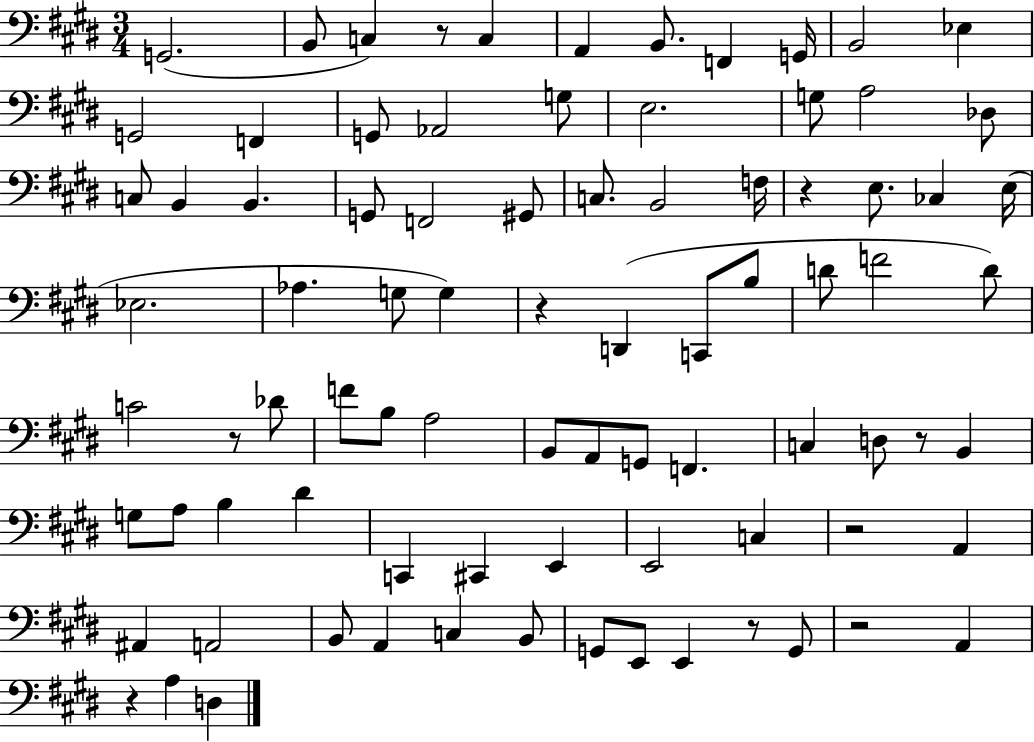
{
  \clef bass
  \numericTimeSignature
  \time 3/4
  \key e \major
  g,2.( | b,8 c4) r8 c4 | a,4 b,8. f,4 g,16 | b,2 ees4 | \break g,2 f,4 | g,8 aes,2 g8 | e2. | g8 a2 des8 | \break c8 b,4 b,4. | g,8 f,2 gis,8 | c8. b,2 f16 | r4 e8. ces4 e16( | \break ees2. | aes4. g8 g4) | r4 d,4( c,8 b8 | d'8 f'2 d'8) | \break c'2 r8 des'8 | f'8 b8 a2 | b,8 a,8 g,8 f,4. | c4 d8 r8 b,4 | \break g8 a8 b4 dis'4 | c,4 cis,4 e,4 | e,2 c4 | r2 a,4 | \break ais,4 a,2 | b,8 a,4 c4 b,8 | g,8 e,8 e,4 r8 g,8 | r2 a,4 | \break r4 a4 d4 | \bar "|."
}